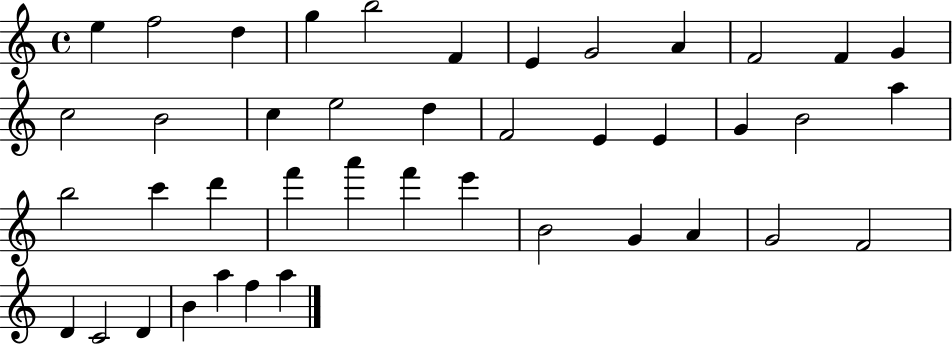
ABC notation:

X:1
T:
M:C
L:1/8
K:C
e2 f4 d2 | g2 b4 F2 | E2 G4 A2 | F4 F2 G2 |
c4 B4 | c2 e4 d2 | F4 E2 E2 | G2 B4 a2 |
b4 c'2 d'2 | f'2 a'2 f'2 e'2 | B4 G2 A2 | G4 F4 |
D2 C4 D2 | B2 a2 f2 a2 |]